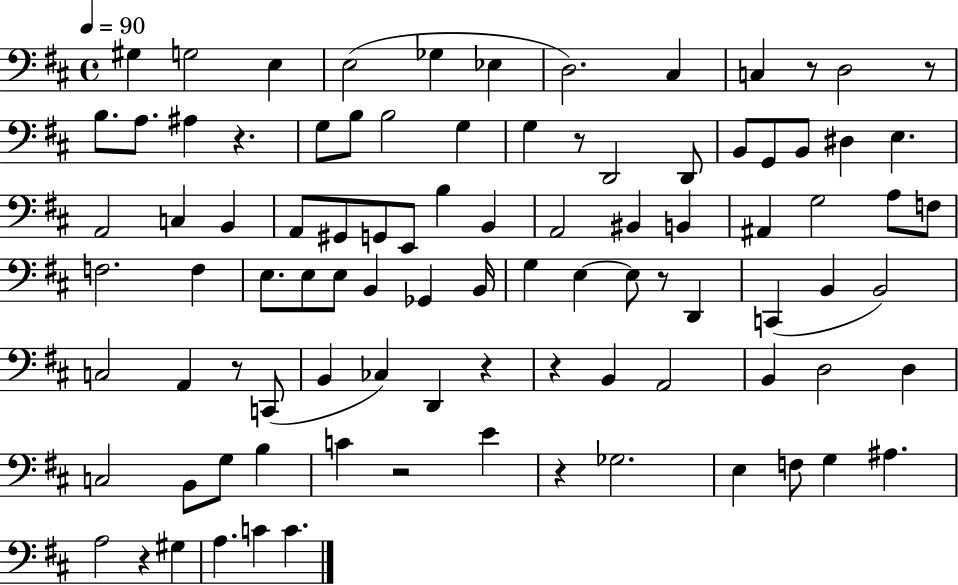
{
  \clef bass
  \time 4/4
  \defaultTimeSignature
  \key d \major
  \tempo 4 = 90
  gis4 g2 e4 | e2( ges4 ees4 | d2.) cis4 | c4 r8 d2 r8 | \break b8. a8. ais4 r4. | g8 b8 b2 g4 | g4 r8 d,2 d,8 | b,8 g,8 b,8 dis4 e4. | \break a,2 c4 b,4 | a,8 gis,8 g,8 e,8 b4 b,4 | a,2 bis,4 b,4 | ais,4 g2 a8 f8 | \break f2. f4 | e8. e8 e8 b,4 ges,4 b,16 | g4 e4~ e8 r8 d,4 | c,4( b,4 b,2) | \break c2 a,4 r8 c,8( | b,4 ces4) d,4 r4 | r4 b,4 a,2 | b,4 d2 d4 | \break c2 b,8 g8 b4 | c'4 r2 e'4 | r4 ges2. | e4 f8 g4 ais4. | \break a2 r4 gis4 | a4. c'4 c'4. | \bar "|."
}